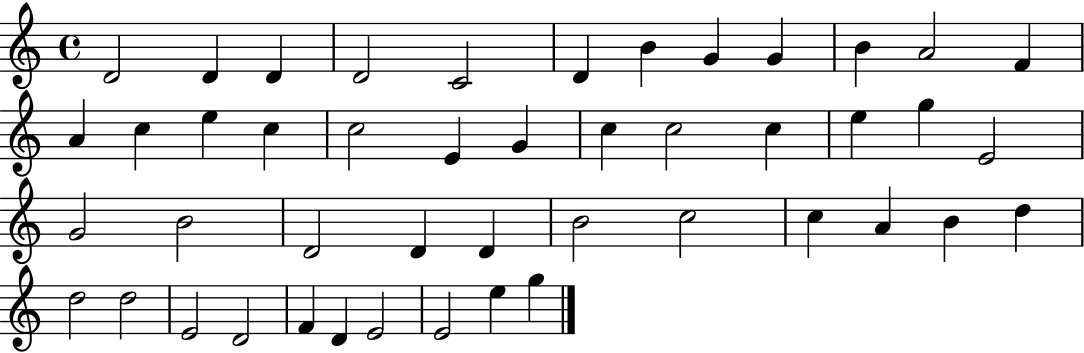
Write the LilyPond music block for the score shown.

{
  \clef treble
  \time 4/4
  \defaultTimeSignature
  \key c \major
  d'2 d'4 d'4 | d'2 c'2 | d'4 b'4 g'4 g'4 | b'4 a'2 f'4 | \break a'4 c''4 e''4 c''4 | c''2 e'4 g'4 | c''4 c''2 c''4 | e''4 g''4 e'2 | \break g'2 b'2 | d'2 d'4 d'4 | b'2 c''2 | c''4 a'4 b'4 d''4 | \break d''2 d''2 | e'2 d'2 | f'4 d'4 e'2 | e'2 e''4 g''4 | \break \bar "|."
}